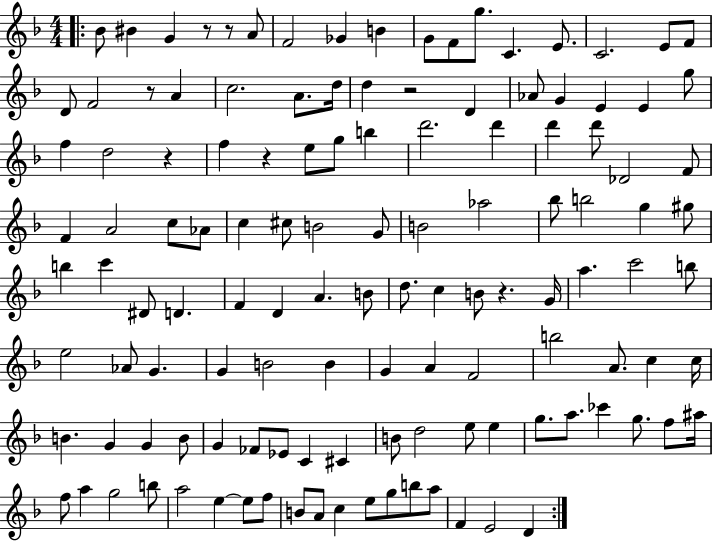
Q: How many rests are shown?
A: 7